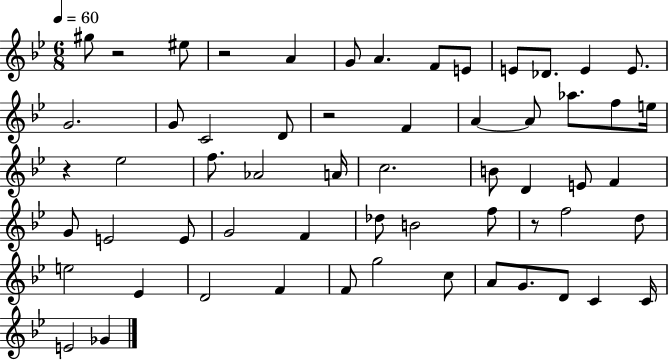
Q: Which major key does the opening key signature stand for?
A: Bb major